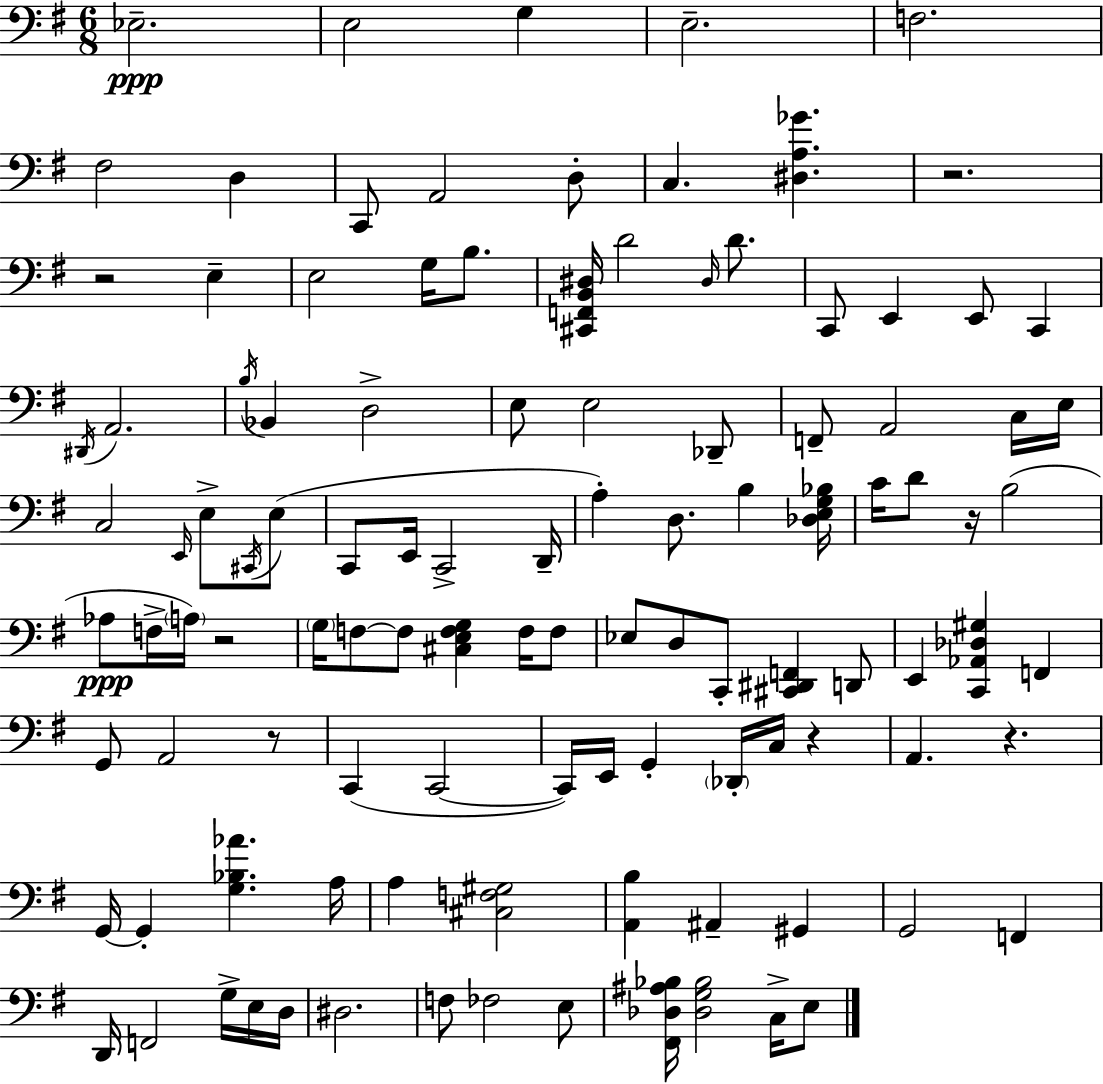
X:1
T:
M:6/8
L:1/8
K:Em clef=bass
!ppp!!tenuto!_E,6 | E,4 G,2 | !tenuto!E,6 | =F,6 |
F,4 D,2 | C,, A,,4 .D, | C,3 [^D,A,_G]3 | z6 |
z4 !tenuto!E,2 | E,4 G,/2 B,3/2 | [^C,,=F,,B,,^D,]/2 =D4 {^D,/2} =D3/2 | C,, E,,2 E,, C,,2 |
{/^D,,/2} A,,6 | {/B,/2} _B,,2 !accent!D,4 | E, E,4 !tenuto!_D,, | !tenuto!=F,, A,,4 C,/2 E,/2 |
C,4 {E,,/2} !accent!E, {/^C,,/2} (E, | C,, E,,/2 !accent!C,,4 !tenuto!D,,/2 | .A,2) D,3/2 B,2 [_D,E,G,_B,]/2 | C/2 D z/2 (B,4 |
!ppp!_A, !accent!=F,/2 =A,/2) z4 | G,/2 =F,- =F, [^C,E,=F,G,]2 =F,/2 =F, | _E, D, .C,, [^C,,^D,,=F,,]2 =D,, | E,,2 [C,,_A,,_D,^G,]2 =F,,2 |
G,, A,,4 z | (C,,2 C,,4- | C,,/2) E,,/2 .G,,2 ._D,,/2 C,/2 z2 | A,,3 z3 |
G,,/2- .G,,2 [G,_B,_A]3 =A,/2 | A,2 [^C,=F,^G,]4 | [A,,B,]2 !tenuto!^A,,2 ^G,,2 | G,,4 =F,,2 |
D,,/2 =F,,4 !accent!G,/2 E,/2 D,/2 | ^D,6 | =F, _F,4 E, | [F,,_D,^A,_B,]/2 [_D,G,_B,]4 !accent!C,/2 E, |]